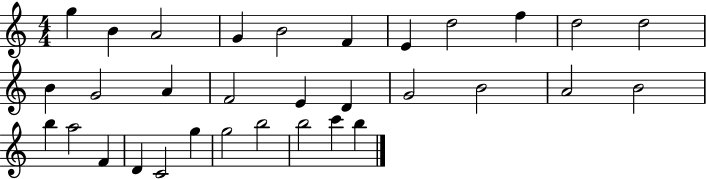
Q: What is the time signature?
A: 4/4